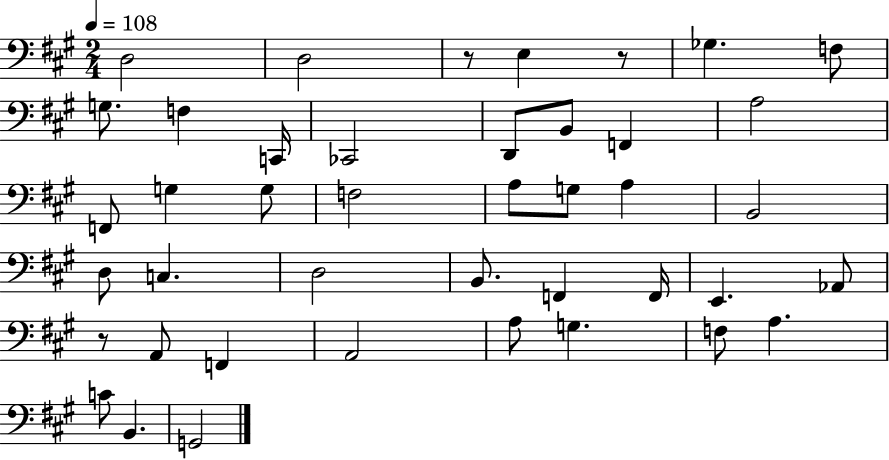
{
  \clef bass
  \numericTimeSignature
  \time 2/4
  \key a \major
  \tempo 4 = 108
  d2 | d2 | r8 e4 r8 | ges4. f8 | \break g8. f4 c,16 | ces,2 | d,8 b,8 f,4 | a2 | \break f,8 g4 g8 | f2 | a8 g8 a4 | b,2 | \break d8 c4. | d2 | b,8. f,4 f,16 | e,4. aes,8 | \break r8 a,8 f,4 | a,2 | a8 g4. | f8 a4. | \break c'8 b,4. | g,2 | \bar "|."
}